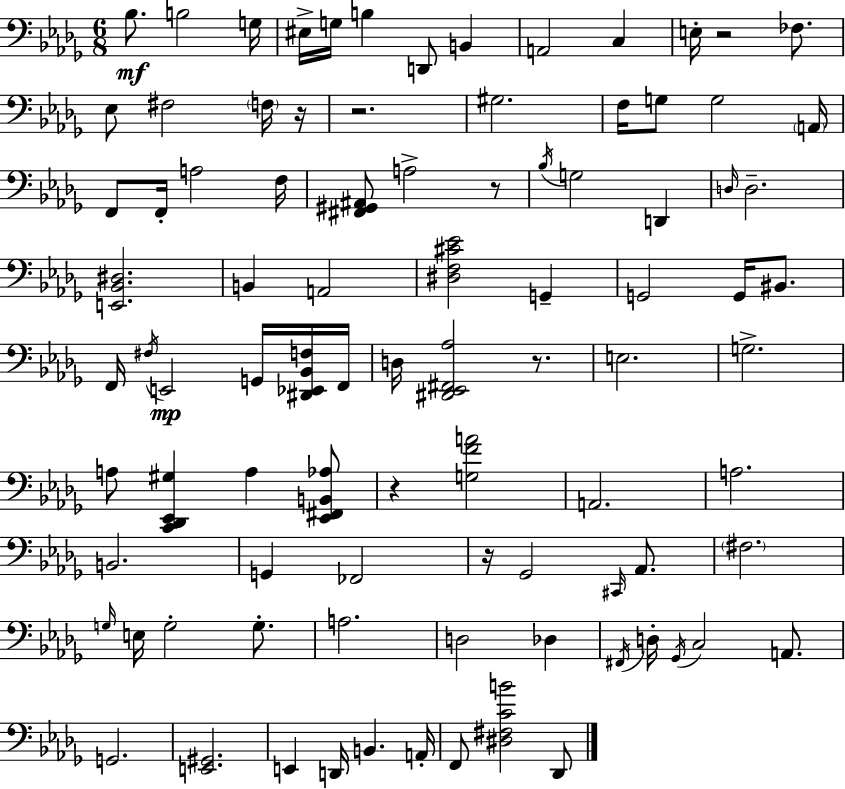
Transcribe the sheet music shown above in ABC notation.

X:1
T:
M:6/8
L:1/8
K:Bbm clef=bass
!mf!B,3/2 =B,4 =G,/2 | !accent!^E,/2 =G,/2 =B,2 =D,, =B,,2 | =A,,4 C,2 | .=E,/2 z4 _F,3/2 |
E, ^F,4 =F,/2 z/2 | z6 | ^G,6 | F,/2 =G, =G,4 =A,,/2 |
F,, .F,,/2 =A,4 F,/2 | [^F,,^G,,^A,,] !accent!=A,4 z | {/B,/2} =G,4 =D,,2 | {=D,/2} !tenuto!=D,6 |
[=E,,B,,^D,]6 | =B,,2 =A,,4 | [^D,F,^CE]4 !tenuto!=G,,2 | =G,,4 =G,,/2 ^B,,3/2 |
F,,/2 {/^F,/2} !mp!=E,,4 =G,,/2 [^D,,_E,,B,,=F,]/2 =F,,/2 | =D,/2 [^D,,E,,^F,,A,]4 z3/2 | =E,6 | !accent!=G,6 |
=A, [C,,D,,E,,^G,]2 =A,2 [E,,^F,,=B,,_A,] | z2 [=G,F=A]4 | =A,,6 | =A,6 |
=B,,6 | =G,,2 _F,,4 | z/2 G,,4 {^C,,/2} A,,3/2 | ^F,6 |
{=G,/2} =E,/2 .=G,4 .=G,3/2 | =A,6 | =D,4 _D,2 | {/^F,,/2} .=D,/2 {/G,,/2} C,4 =A,,3/2 |
=G,,6 | [=E,,^G,,]6 | =E,,2 =D,,/2 =B,,3 .=A,,/2 | F,, [^D,^F,C=B]4 _D,, |]